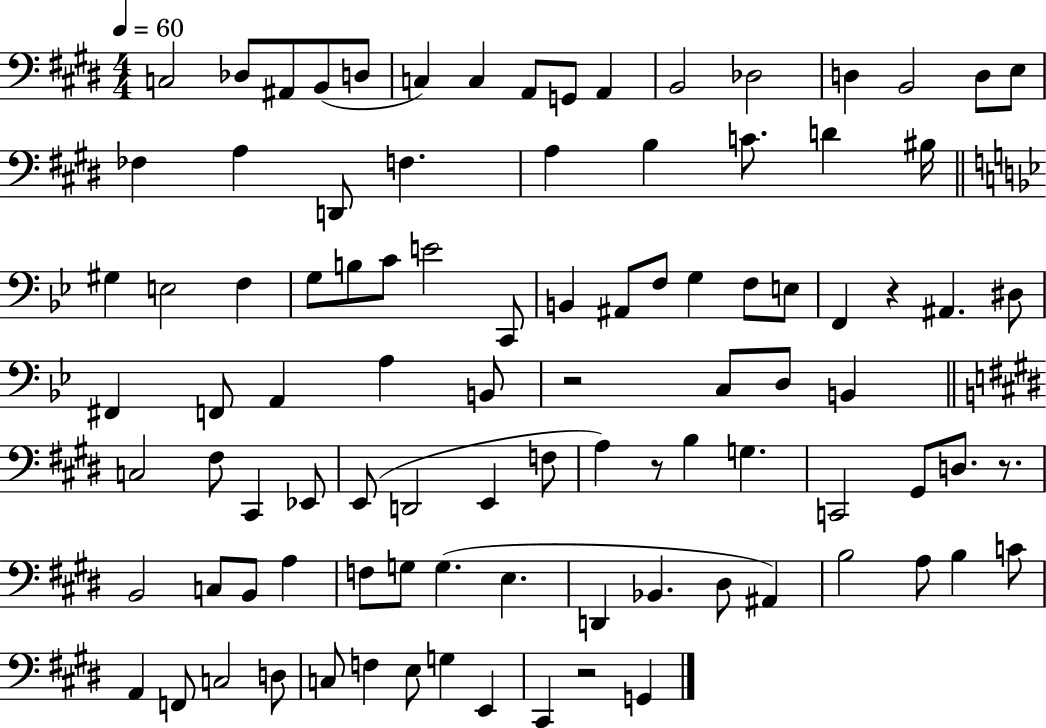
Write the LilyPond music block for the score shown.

{
  \clef bass
  \numericTimeSignature
  \time 4/4
  \key e \major
  \tempo 4 = 60
  c2 des8 ais,8 b,8( d8 | c4) c4 a,8 g,8 a,4 | b,2 des2 | d4 b,2 d8 e8 | \break fes4 a4 d,8 f4. | a4 b4 c'8. d'4 bis16 | \bar "||" \break \key bes \major gis4 e2 f4 | g8 b8 c'8 e'2 c,8 | b,4 ais,8 f8 g4 f8 e8 | f,4 r4 ais,4. dis8 | \break fis,4 f,8 a,4 a4 b,8 | r2 c8 d8 b,4 | \bar "||" \break \key e \major c2 fis8 cis,4 ees,8 | e,8( d,2 e,4 f8 | a4) r8 b4 g4. | c,2 gis,8 d8. r8. | \break b,2 c8 b,8 a4 | f8 g8 g4.( e4. | d,4 bes,4. dis8 ais,4) | b2 a8 b4 c'8 | \break a,4 f,8 c2 d8 | c8 f4 e8 g4 e,4 | cis,4 r2 g,4 | \bar "|."
}